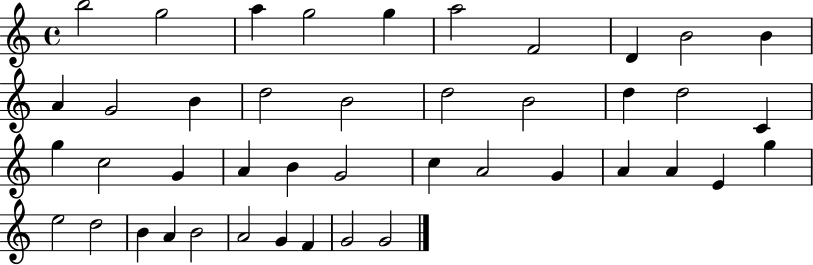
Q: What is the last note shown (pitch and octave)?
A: G4